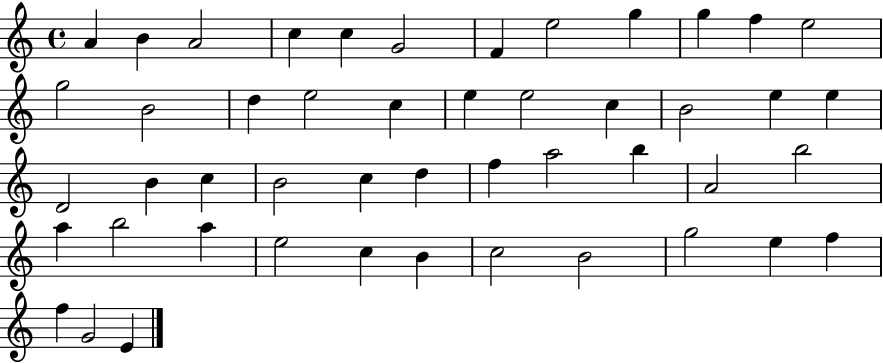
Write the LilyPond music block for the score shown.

{
  \clef treble
  \time 4/4
  \defaultTimeSignature
  \key c \major
  a'4 b'4 a'2 | c''4 c''4 g'2 | f'4 e''2 g''4 | g''4 f''4 e''2 | \break g''2 b'2 | d''4 e''2 c''4 | e''4 e''2 c''4 | b'2 e''4 e''4 | \break d'2 b'4 c''4 | b'2 c''4 d''4 | f''4 a''2 b''4 | a'2 b''2 | \break a''4 b''2 a''4 | e''2 c''4 b'4 | c''2 b'2 | g''2 e''4 f''4 | \break f''4 g'2 e'4 | \bar "|."
}